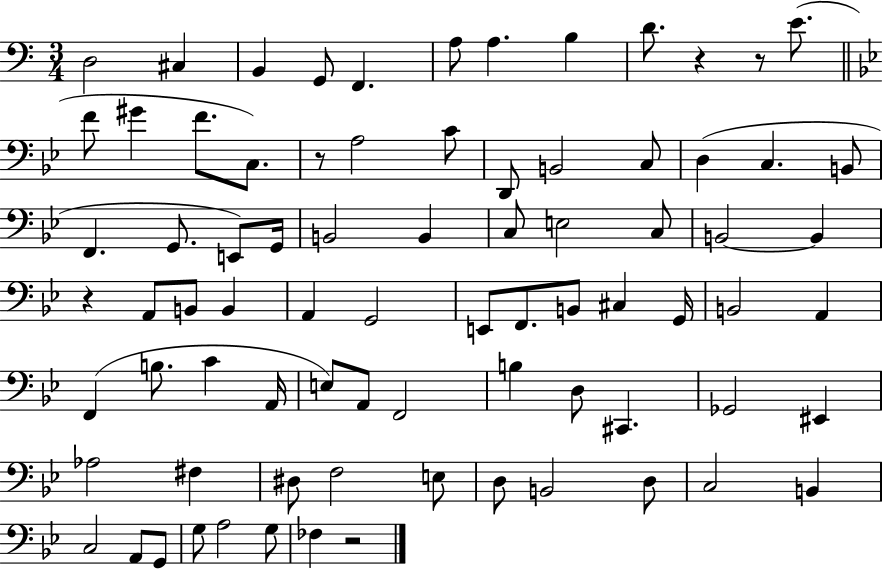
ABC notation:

X:1
T:
M:3/4
L:1/8
K:C clef=bass
D,4 ^C,2 | B,,2 G,, F,,3 | A, A,3 B,2 | D3/2 z2 z (E3/2 ||
K:Gm clef=bass
F ^G2 F3/2 C,3/2) | z A,4 C | D,, =B,,4 C, | (D,2 C,3 =B,, |
F,,3 G,,3/2 =E,,) G,,/2 | =B,,4 =B,,2 | C, =E,4 C, | =B,,4- =B,,2 |
z2 A,, =B,, =B,,2 | A,,2 G,,4 | =E,, F,,3/2 =B,, ^C,2 G,,/2 | =B,,4 A,,2 |
(F,,2 =B,3/2 C2 A,,/2 | =E,) A,, F,,4 | =B,2 D, ^C,,3 | _G,,4 ^E,,2 |
_A,4 ^F,2 | ^D, F,4 =E, | D, =B,,4 D, | C,4 =B,,2 |
C,4 A,, G,, | G, A,4 G, | _F,2 z4 |]